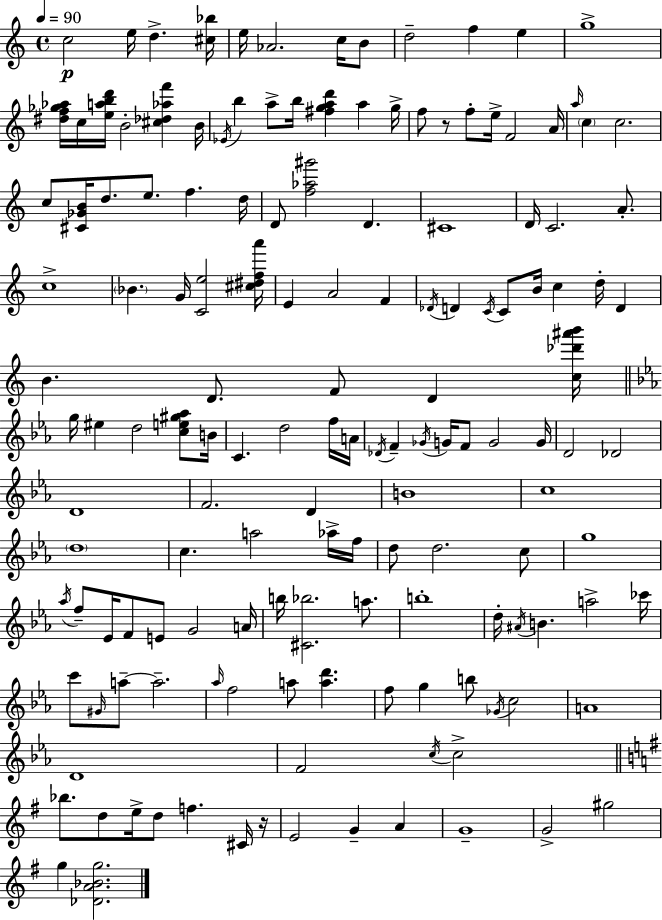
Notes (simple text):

C5/h E5/s D5/q. [C#5,Bb5]/s E5/s Ab4/h. C5/s B4/e D5/h F5/q E5/q G5/w [D#5,F5,Gb5,Ab5]/s C5/s [E5,A5,B5,D6]/s B4/h [C#5,Db5,Ab5,F6]/q B4/s {Eb4/s} B5/q A5/e B5/s [F#5,G5,A5,D6]/q A5/q G5/s F5/e R/e F5/e E5/s F4/h A4/s {A5/s} C5/q C5/h. C5/e [C#4,Gb4,B4]/s D5/e. E5/e. F5/q. D5/s D4/e [F5,Ab5,G#6]/h D4/q. C#4/w D4/s C4/h. A4/e. C5/w Bb4/q. G4/s [C4,E5]/h [C#5,D#5,F5,A6]/s E4/q A4/h F4/q {Db4/s} D4/q {C4/s} C4/e B4/s C5/q D5/s D4/q B4/q. D4/e. F4/e D4/q [C5,Db6,A#6,B6]/s G5/s E#5/q D5/h [C5,E5,G#5,Ab5]/e B4/s C4/q. D5/h F5/s A4/s {Db4/s} F4/q {Gb4/s} G4/s F4/e G4/h G4/s D4/h Db4/h D4/w F4/h. D4/q B4/w C5/w D5/w C5/q. A5/h Ab5/s F5/s D5/e D5/h. C5/e G5/w {Ab5/s} F5/e Eb4/s F4/e E4/e G4/h A4/s B5/s [C#4,Bb5]/h. A5/e. B5/w D5/s {A#4/s} B4/q. A5/h Cb6/s C6/e {G#4/s} A5/e A5/h. {Ab5/s} F5/h A5/e [A5,D6]/q. F5/e G5/q B5/e {Gb4/s} C5/h A4/w D4/w F4/h {C5/s} C5/h Bb5/e. D5/e E5/s D5/e F5/q. C#4/s R/s E4/h G4/q A4/q G4/w G4/h G#5/h G5/q [Db4,A4,Bb4,G5]/h.